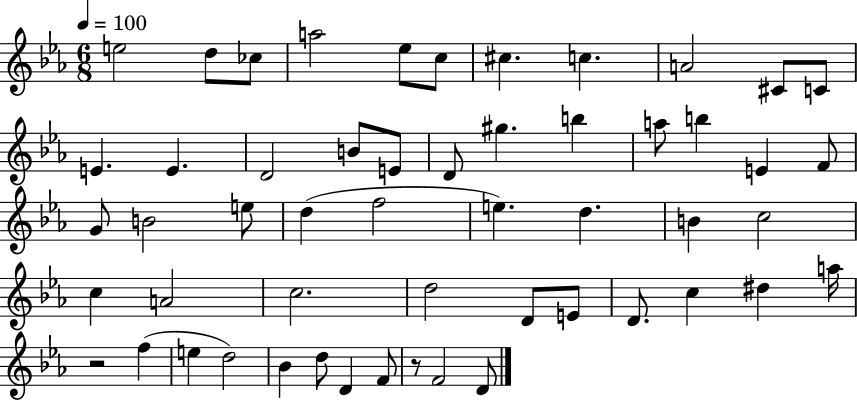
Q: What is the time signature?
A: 6/8